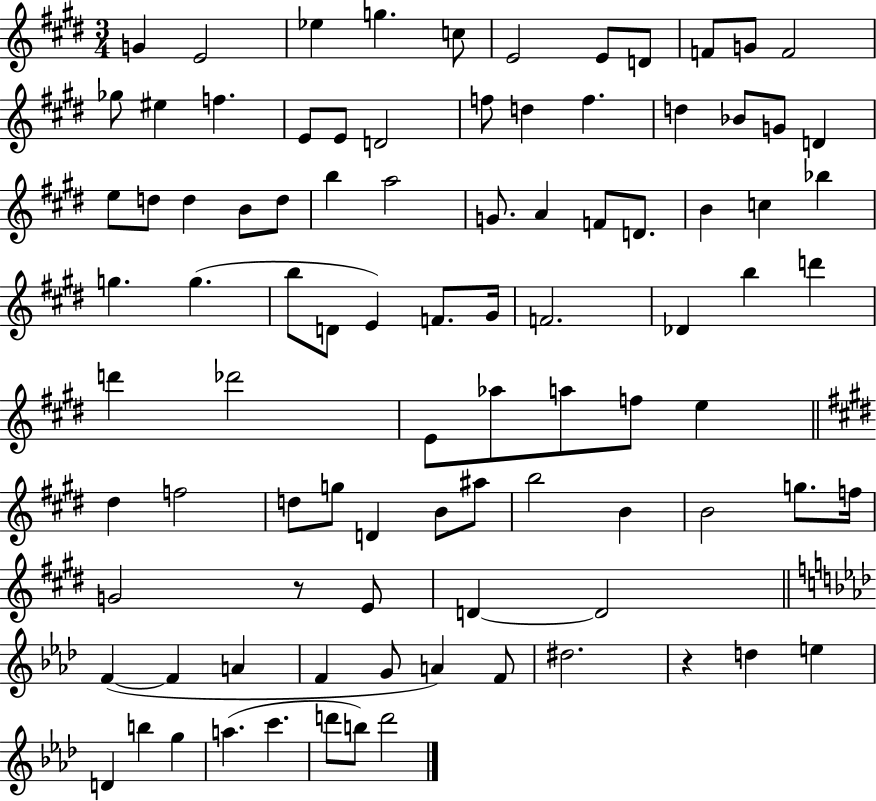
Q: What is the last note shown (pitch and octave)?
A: D6